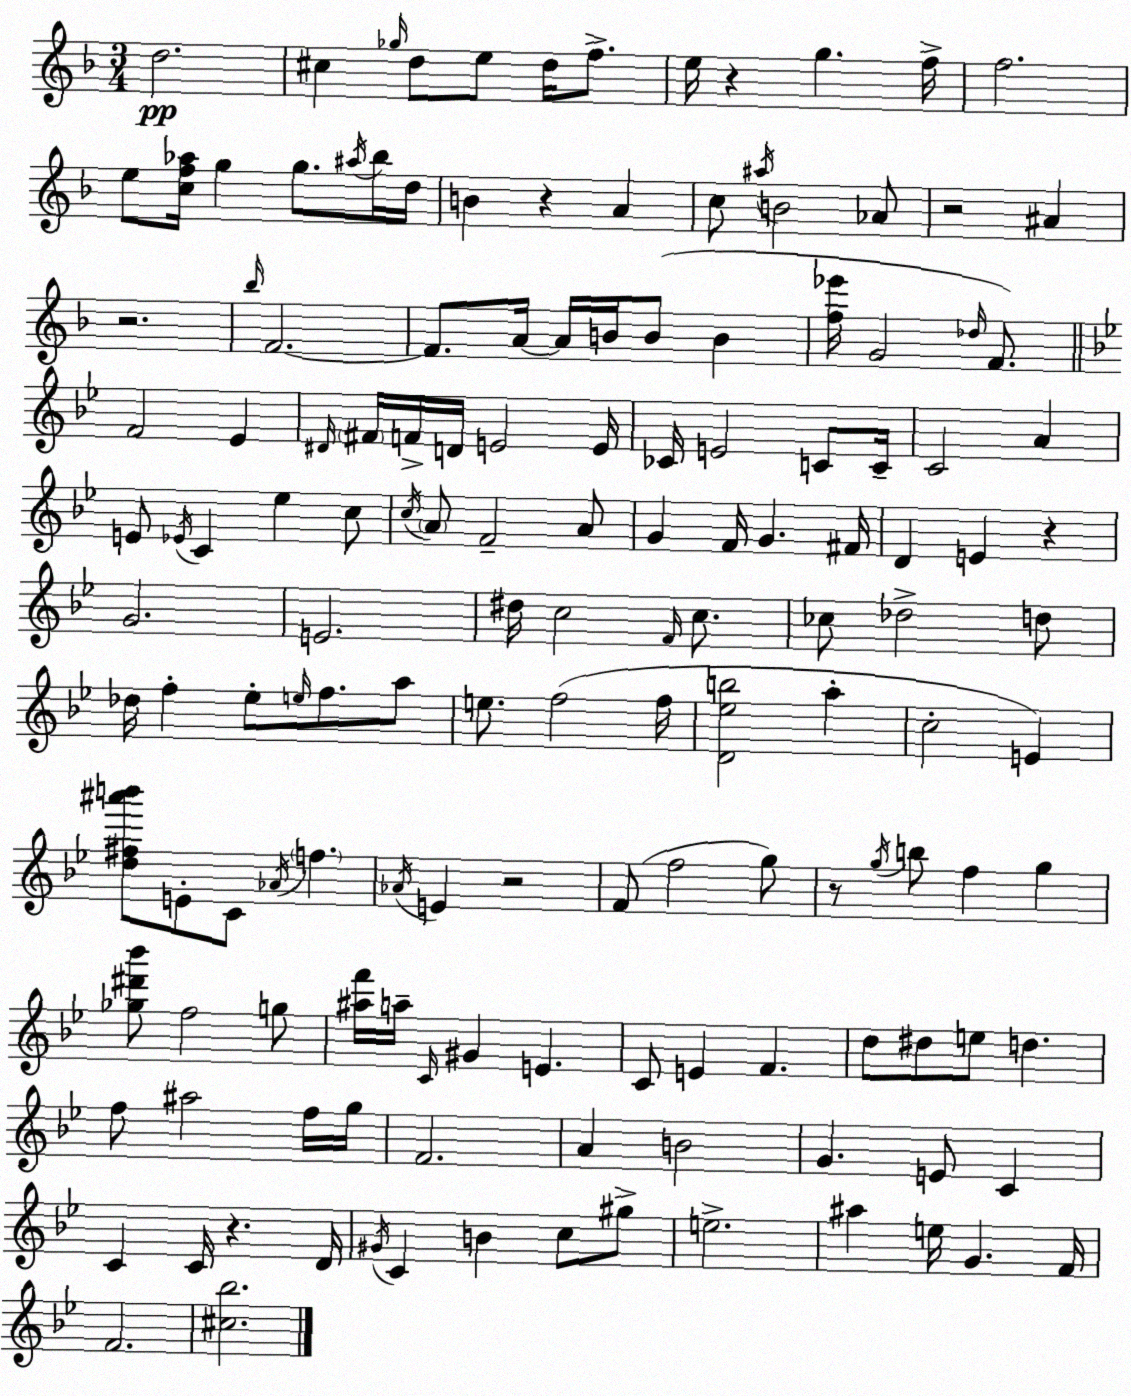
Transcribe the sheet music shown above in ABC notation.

X:1
T:
M:3/4
L:1/8
K:F
!pp!d6 | ^c2 {_g/2} d e d/2 !accent!f3/2 | e/2 z2 g3 !accent!f/2 | f6 |
e [cf_a]/2 g2 g3/2 {/^a/2} b/2 d/2 | =B2 z2 A2 | c {/^a/2} =B4 _A | z4 ^A2 |
z6 | {b/2} F6- | F3/2 A/2- A/2 =B/2 (=B =B2 | [f_e']/2 G4 {_d/2} F3/2) ||
K:Bb
F4 E2 | {^D/2} ^F/2 !accent!=F/2 =D/2 =E4 =E/2 | _C/2 =E4 =C !tenuto!=C/2 | C4 A2 |
=E {/_E/2} C2 _e2 c | {/c/2} A !tenuto!F4 A | G2 F/2 G3 ^F/2 | D2 =E2 z2 |
G6 | =E6 | ^d/2 c4 {F/2} c3/2 | _c !accent!_d4 =d |
_d/2 .f2 .e {=e/2} f3/2 a | =e3/2 (f4 f/2 | [De=b]4 .a2 | .c4 =E2) |
[d^f^a'=b'] .=E C {/_A/2} =f3 | {/_A/2} =E2 z4 | (F f4 g) | z {/g/2} =b f2 g2 |
[_g^d'b'] f4 =g | [^af']/2 !tenuto!=a/2 {C/2} ^G2 =E3 | C =E2 F3 | d ^d =e =d3 |
f ^a4 f/2 g/2 | F6 | A2 =B4 | G3 =E C2 |
C2 C/2 z3 D/2 | {/^G/2} C2 =B2 c !accent!^g | !accent!=e6 | ^a2 =e/2 G3 F/2 |
F6 | [^cb]6 |]